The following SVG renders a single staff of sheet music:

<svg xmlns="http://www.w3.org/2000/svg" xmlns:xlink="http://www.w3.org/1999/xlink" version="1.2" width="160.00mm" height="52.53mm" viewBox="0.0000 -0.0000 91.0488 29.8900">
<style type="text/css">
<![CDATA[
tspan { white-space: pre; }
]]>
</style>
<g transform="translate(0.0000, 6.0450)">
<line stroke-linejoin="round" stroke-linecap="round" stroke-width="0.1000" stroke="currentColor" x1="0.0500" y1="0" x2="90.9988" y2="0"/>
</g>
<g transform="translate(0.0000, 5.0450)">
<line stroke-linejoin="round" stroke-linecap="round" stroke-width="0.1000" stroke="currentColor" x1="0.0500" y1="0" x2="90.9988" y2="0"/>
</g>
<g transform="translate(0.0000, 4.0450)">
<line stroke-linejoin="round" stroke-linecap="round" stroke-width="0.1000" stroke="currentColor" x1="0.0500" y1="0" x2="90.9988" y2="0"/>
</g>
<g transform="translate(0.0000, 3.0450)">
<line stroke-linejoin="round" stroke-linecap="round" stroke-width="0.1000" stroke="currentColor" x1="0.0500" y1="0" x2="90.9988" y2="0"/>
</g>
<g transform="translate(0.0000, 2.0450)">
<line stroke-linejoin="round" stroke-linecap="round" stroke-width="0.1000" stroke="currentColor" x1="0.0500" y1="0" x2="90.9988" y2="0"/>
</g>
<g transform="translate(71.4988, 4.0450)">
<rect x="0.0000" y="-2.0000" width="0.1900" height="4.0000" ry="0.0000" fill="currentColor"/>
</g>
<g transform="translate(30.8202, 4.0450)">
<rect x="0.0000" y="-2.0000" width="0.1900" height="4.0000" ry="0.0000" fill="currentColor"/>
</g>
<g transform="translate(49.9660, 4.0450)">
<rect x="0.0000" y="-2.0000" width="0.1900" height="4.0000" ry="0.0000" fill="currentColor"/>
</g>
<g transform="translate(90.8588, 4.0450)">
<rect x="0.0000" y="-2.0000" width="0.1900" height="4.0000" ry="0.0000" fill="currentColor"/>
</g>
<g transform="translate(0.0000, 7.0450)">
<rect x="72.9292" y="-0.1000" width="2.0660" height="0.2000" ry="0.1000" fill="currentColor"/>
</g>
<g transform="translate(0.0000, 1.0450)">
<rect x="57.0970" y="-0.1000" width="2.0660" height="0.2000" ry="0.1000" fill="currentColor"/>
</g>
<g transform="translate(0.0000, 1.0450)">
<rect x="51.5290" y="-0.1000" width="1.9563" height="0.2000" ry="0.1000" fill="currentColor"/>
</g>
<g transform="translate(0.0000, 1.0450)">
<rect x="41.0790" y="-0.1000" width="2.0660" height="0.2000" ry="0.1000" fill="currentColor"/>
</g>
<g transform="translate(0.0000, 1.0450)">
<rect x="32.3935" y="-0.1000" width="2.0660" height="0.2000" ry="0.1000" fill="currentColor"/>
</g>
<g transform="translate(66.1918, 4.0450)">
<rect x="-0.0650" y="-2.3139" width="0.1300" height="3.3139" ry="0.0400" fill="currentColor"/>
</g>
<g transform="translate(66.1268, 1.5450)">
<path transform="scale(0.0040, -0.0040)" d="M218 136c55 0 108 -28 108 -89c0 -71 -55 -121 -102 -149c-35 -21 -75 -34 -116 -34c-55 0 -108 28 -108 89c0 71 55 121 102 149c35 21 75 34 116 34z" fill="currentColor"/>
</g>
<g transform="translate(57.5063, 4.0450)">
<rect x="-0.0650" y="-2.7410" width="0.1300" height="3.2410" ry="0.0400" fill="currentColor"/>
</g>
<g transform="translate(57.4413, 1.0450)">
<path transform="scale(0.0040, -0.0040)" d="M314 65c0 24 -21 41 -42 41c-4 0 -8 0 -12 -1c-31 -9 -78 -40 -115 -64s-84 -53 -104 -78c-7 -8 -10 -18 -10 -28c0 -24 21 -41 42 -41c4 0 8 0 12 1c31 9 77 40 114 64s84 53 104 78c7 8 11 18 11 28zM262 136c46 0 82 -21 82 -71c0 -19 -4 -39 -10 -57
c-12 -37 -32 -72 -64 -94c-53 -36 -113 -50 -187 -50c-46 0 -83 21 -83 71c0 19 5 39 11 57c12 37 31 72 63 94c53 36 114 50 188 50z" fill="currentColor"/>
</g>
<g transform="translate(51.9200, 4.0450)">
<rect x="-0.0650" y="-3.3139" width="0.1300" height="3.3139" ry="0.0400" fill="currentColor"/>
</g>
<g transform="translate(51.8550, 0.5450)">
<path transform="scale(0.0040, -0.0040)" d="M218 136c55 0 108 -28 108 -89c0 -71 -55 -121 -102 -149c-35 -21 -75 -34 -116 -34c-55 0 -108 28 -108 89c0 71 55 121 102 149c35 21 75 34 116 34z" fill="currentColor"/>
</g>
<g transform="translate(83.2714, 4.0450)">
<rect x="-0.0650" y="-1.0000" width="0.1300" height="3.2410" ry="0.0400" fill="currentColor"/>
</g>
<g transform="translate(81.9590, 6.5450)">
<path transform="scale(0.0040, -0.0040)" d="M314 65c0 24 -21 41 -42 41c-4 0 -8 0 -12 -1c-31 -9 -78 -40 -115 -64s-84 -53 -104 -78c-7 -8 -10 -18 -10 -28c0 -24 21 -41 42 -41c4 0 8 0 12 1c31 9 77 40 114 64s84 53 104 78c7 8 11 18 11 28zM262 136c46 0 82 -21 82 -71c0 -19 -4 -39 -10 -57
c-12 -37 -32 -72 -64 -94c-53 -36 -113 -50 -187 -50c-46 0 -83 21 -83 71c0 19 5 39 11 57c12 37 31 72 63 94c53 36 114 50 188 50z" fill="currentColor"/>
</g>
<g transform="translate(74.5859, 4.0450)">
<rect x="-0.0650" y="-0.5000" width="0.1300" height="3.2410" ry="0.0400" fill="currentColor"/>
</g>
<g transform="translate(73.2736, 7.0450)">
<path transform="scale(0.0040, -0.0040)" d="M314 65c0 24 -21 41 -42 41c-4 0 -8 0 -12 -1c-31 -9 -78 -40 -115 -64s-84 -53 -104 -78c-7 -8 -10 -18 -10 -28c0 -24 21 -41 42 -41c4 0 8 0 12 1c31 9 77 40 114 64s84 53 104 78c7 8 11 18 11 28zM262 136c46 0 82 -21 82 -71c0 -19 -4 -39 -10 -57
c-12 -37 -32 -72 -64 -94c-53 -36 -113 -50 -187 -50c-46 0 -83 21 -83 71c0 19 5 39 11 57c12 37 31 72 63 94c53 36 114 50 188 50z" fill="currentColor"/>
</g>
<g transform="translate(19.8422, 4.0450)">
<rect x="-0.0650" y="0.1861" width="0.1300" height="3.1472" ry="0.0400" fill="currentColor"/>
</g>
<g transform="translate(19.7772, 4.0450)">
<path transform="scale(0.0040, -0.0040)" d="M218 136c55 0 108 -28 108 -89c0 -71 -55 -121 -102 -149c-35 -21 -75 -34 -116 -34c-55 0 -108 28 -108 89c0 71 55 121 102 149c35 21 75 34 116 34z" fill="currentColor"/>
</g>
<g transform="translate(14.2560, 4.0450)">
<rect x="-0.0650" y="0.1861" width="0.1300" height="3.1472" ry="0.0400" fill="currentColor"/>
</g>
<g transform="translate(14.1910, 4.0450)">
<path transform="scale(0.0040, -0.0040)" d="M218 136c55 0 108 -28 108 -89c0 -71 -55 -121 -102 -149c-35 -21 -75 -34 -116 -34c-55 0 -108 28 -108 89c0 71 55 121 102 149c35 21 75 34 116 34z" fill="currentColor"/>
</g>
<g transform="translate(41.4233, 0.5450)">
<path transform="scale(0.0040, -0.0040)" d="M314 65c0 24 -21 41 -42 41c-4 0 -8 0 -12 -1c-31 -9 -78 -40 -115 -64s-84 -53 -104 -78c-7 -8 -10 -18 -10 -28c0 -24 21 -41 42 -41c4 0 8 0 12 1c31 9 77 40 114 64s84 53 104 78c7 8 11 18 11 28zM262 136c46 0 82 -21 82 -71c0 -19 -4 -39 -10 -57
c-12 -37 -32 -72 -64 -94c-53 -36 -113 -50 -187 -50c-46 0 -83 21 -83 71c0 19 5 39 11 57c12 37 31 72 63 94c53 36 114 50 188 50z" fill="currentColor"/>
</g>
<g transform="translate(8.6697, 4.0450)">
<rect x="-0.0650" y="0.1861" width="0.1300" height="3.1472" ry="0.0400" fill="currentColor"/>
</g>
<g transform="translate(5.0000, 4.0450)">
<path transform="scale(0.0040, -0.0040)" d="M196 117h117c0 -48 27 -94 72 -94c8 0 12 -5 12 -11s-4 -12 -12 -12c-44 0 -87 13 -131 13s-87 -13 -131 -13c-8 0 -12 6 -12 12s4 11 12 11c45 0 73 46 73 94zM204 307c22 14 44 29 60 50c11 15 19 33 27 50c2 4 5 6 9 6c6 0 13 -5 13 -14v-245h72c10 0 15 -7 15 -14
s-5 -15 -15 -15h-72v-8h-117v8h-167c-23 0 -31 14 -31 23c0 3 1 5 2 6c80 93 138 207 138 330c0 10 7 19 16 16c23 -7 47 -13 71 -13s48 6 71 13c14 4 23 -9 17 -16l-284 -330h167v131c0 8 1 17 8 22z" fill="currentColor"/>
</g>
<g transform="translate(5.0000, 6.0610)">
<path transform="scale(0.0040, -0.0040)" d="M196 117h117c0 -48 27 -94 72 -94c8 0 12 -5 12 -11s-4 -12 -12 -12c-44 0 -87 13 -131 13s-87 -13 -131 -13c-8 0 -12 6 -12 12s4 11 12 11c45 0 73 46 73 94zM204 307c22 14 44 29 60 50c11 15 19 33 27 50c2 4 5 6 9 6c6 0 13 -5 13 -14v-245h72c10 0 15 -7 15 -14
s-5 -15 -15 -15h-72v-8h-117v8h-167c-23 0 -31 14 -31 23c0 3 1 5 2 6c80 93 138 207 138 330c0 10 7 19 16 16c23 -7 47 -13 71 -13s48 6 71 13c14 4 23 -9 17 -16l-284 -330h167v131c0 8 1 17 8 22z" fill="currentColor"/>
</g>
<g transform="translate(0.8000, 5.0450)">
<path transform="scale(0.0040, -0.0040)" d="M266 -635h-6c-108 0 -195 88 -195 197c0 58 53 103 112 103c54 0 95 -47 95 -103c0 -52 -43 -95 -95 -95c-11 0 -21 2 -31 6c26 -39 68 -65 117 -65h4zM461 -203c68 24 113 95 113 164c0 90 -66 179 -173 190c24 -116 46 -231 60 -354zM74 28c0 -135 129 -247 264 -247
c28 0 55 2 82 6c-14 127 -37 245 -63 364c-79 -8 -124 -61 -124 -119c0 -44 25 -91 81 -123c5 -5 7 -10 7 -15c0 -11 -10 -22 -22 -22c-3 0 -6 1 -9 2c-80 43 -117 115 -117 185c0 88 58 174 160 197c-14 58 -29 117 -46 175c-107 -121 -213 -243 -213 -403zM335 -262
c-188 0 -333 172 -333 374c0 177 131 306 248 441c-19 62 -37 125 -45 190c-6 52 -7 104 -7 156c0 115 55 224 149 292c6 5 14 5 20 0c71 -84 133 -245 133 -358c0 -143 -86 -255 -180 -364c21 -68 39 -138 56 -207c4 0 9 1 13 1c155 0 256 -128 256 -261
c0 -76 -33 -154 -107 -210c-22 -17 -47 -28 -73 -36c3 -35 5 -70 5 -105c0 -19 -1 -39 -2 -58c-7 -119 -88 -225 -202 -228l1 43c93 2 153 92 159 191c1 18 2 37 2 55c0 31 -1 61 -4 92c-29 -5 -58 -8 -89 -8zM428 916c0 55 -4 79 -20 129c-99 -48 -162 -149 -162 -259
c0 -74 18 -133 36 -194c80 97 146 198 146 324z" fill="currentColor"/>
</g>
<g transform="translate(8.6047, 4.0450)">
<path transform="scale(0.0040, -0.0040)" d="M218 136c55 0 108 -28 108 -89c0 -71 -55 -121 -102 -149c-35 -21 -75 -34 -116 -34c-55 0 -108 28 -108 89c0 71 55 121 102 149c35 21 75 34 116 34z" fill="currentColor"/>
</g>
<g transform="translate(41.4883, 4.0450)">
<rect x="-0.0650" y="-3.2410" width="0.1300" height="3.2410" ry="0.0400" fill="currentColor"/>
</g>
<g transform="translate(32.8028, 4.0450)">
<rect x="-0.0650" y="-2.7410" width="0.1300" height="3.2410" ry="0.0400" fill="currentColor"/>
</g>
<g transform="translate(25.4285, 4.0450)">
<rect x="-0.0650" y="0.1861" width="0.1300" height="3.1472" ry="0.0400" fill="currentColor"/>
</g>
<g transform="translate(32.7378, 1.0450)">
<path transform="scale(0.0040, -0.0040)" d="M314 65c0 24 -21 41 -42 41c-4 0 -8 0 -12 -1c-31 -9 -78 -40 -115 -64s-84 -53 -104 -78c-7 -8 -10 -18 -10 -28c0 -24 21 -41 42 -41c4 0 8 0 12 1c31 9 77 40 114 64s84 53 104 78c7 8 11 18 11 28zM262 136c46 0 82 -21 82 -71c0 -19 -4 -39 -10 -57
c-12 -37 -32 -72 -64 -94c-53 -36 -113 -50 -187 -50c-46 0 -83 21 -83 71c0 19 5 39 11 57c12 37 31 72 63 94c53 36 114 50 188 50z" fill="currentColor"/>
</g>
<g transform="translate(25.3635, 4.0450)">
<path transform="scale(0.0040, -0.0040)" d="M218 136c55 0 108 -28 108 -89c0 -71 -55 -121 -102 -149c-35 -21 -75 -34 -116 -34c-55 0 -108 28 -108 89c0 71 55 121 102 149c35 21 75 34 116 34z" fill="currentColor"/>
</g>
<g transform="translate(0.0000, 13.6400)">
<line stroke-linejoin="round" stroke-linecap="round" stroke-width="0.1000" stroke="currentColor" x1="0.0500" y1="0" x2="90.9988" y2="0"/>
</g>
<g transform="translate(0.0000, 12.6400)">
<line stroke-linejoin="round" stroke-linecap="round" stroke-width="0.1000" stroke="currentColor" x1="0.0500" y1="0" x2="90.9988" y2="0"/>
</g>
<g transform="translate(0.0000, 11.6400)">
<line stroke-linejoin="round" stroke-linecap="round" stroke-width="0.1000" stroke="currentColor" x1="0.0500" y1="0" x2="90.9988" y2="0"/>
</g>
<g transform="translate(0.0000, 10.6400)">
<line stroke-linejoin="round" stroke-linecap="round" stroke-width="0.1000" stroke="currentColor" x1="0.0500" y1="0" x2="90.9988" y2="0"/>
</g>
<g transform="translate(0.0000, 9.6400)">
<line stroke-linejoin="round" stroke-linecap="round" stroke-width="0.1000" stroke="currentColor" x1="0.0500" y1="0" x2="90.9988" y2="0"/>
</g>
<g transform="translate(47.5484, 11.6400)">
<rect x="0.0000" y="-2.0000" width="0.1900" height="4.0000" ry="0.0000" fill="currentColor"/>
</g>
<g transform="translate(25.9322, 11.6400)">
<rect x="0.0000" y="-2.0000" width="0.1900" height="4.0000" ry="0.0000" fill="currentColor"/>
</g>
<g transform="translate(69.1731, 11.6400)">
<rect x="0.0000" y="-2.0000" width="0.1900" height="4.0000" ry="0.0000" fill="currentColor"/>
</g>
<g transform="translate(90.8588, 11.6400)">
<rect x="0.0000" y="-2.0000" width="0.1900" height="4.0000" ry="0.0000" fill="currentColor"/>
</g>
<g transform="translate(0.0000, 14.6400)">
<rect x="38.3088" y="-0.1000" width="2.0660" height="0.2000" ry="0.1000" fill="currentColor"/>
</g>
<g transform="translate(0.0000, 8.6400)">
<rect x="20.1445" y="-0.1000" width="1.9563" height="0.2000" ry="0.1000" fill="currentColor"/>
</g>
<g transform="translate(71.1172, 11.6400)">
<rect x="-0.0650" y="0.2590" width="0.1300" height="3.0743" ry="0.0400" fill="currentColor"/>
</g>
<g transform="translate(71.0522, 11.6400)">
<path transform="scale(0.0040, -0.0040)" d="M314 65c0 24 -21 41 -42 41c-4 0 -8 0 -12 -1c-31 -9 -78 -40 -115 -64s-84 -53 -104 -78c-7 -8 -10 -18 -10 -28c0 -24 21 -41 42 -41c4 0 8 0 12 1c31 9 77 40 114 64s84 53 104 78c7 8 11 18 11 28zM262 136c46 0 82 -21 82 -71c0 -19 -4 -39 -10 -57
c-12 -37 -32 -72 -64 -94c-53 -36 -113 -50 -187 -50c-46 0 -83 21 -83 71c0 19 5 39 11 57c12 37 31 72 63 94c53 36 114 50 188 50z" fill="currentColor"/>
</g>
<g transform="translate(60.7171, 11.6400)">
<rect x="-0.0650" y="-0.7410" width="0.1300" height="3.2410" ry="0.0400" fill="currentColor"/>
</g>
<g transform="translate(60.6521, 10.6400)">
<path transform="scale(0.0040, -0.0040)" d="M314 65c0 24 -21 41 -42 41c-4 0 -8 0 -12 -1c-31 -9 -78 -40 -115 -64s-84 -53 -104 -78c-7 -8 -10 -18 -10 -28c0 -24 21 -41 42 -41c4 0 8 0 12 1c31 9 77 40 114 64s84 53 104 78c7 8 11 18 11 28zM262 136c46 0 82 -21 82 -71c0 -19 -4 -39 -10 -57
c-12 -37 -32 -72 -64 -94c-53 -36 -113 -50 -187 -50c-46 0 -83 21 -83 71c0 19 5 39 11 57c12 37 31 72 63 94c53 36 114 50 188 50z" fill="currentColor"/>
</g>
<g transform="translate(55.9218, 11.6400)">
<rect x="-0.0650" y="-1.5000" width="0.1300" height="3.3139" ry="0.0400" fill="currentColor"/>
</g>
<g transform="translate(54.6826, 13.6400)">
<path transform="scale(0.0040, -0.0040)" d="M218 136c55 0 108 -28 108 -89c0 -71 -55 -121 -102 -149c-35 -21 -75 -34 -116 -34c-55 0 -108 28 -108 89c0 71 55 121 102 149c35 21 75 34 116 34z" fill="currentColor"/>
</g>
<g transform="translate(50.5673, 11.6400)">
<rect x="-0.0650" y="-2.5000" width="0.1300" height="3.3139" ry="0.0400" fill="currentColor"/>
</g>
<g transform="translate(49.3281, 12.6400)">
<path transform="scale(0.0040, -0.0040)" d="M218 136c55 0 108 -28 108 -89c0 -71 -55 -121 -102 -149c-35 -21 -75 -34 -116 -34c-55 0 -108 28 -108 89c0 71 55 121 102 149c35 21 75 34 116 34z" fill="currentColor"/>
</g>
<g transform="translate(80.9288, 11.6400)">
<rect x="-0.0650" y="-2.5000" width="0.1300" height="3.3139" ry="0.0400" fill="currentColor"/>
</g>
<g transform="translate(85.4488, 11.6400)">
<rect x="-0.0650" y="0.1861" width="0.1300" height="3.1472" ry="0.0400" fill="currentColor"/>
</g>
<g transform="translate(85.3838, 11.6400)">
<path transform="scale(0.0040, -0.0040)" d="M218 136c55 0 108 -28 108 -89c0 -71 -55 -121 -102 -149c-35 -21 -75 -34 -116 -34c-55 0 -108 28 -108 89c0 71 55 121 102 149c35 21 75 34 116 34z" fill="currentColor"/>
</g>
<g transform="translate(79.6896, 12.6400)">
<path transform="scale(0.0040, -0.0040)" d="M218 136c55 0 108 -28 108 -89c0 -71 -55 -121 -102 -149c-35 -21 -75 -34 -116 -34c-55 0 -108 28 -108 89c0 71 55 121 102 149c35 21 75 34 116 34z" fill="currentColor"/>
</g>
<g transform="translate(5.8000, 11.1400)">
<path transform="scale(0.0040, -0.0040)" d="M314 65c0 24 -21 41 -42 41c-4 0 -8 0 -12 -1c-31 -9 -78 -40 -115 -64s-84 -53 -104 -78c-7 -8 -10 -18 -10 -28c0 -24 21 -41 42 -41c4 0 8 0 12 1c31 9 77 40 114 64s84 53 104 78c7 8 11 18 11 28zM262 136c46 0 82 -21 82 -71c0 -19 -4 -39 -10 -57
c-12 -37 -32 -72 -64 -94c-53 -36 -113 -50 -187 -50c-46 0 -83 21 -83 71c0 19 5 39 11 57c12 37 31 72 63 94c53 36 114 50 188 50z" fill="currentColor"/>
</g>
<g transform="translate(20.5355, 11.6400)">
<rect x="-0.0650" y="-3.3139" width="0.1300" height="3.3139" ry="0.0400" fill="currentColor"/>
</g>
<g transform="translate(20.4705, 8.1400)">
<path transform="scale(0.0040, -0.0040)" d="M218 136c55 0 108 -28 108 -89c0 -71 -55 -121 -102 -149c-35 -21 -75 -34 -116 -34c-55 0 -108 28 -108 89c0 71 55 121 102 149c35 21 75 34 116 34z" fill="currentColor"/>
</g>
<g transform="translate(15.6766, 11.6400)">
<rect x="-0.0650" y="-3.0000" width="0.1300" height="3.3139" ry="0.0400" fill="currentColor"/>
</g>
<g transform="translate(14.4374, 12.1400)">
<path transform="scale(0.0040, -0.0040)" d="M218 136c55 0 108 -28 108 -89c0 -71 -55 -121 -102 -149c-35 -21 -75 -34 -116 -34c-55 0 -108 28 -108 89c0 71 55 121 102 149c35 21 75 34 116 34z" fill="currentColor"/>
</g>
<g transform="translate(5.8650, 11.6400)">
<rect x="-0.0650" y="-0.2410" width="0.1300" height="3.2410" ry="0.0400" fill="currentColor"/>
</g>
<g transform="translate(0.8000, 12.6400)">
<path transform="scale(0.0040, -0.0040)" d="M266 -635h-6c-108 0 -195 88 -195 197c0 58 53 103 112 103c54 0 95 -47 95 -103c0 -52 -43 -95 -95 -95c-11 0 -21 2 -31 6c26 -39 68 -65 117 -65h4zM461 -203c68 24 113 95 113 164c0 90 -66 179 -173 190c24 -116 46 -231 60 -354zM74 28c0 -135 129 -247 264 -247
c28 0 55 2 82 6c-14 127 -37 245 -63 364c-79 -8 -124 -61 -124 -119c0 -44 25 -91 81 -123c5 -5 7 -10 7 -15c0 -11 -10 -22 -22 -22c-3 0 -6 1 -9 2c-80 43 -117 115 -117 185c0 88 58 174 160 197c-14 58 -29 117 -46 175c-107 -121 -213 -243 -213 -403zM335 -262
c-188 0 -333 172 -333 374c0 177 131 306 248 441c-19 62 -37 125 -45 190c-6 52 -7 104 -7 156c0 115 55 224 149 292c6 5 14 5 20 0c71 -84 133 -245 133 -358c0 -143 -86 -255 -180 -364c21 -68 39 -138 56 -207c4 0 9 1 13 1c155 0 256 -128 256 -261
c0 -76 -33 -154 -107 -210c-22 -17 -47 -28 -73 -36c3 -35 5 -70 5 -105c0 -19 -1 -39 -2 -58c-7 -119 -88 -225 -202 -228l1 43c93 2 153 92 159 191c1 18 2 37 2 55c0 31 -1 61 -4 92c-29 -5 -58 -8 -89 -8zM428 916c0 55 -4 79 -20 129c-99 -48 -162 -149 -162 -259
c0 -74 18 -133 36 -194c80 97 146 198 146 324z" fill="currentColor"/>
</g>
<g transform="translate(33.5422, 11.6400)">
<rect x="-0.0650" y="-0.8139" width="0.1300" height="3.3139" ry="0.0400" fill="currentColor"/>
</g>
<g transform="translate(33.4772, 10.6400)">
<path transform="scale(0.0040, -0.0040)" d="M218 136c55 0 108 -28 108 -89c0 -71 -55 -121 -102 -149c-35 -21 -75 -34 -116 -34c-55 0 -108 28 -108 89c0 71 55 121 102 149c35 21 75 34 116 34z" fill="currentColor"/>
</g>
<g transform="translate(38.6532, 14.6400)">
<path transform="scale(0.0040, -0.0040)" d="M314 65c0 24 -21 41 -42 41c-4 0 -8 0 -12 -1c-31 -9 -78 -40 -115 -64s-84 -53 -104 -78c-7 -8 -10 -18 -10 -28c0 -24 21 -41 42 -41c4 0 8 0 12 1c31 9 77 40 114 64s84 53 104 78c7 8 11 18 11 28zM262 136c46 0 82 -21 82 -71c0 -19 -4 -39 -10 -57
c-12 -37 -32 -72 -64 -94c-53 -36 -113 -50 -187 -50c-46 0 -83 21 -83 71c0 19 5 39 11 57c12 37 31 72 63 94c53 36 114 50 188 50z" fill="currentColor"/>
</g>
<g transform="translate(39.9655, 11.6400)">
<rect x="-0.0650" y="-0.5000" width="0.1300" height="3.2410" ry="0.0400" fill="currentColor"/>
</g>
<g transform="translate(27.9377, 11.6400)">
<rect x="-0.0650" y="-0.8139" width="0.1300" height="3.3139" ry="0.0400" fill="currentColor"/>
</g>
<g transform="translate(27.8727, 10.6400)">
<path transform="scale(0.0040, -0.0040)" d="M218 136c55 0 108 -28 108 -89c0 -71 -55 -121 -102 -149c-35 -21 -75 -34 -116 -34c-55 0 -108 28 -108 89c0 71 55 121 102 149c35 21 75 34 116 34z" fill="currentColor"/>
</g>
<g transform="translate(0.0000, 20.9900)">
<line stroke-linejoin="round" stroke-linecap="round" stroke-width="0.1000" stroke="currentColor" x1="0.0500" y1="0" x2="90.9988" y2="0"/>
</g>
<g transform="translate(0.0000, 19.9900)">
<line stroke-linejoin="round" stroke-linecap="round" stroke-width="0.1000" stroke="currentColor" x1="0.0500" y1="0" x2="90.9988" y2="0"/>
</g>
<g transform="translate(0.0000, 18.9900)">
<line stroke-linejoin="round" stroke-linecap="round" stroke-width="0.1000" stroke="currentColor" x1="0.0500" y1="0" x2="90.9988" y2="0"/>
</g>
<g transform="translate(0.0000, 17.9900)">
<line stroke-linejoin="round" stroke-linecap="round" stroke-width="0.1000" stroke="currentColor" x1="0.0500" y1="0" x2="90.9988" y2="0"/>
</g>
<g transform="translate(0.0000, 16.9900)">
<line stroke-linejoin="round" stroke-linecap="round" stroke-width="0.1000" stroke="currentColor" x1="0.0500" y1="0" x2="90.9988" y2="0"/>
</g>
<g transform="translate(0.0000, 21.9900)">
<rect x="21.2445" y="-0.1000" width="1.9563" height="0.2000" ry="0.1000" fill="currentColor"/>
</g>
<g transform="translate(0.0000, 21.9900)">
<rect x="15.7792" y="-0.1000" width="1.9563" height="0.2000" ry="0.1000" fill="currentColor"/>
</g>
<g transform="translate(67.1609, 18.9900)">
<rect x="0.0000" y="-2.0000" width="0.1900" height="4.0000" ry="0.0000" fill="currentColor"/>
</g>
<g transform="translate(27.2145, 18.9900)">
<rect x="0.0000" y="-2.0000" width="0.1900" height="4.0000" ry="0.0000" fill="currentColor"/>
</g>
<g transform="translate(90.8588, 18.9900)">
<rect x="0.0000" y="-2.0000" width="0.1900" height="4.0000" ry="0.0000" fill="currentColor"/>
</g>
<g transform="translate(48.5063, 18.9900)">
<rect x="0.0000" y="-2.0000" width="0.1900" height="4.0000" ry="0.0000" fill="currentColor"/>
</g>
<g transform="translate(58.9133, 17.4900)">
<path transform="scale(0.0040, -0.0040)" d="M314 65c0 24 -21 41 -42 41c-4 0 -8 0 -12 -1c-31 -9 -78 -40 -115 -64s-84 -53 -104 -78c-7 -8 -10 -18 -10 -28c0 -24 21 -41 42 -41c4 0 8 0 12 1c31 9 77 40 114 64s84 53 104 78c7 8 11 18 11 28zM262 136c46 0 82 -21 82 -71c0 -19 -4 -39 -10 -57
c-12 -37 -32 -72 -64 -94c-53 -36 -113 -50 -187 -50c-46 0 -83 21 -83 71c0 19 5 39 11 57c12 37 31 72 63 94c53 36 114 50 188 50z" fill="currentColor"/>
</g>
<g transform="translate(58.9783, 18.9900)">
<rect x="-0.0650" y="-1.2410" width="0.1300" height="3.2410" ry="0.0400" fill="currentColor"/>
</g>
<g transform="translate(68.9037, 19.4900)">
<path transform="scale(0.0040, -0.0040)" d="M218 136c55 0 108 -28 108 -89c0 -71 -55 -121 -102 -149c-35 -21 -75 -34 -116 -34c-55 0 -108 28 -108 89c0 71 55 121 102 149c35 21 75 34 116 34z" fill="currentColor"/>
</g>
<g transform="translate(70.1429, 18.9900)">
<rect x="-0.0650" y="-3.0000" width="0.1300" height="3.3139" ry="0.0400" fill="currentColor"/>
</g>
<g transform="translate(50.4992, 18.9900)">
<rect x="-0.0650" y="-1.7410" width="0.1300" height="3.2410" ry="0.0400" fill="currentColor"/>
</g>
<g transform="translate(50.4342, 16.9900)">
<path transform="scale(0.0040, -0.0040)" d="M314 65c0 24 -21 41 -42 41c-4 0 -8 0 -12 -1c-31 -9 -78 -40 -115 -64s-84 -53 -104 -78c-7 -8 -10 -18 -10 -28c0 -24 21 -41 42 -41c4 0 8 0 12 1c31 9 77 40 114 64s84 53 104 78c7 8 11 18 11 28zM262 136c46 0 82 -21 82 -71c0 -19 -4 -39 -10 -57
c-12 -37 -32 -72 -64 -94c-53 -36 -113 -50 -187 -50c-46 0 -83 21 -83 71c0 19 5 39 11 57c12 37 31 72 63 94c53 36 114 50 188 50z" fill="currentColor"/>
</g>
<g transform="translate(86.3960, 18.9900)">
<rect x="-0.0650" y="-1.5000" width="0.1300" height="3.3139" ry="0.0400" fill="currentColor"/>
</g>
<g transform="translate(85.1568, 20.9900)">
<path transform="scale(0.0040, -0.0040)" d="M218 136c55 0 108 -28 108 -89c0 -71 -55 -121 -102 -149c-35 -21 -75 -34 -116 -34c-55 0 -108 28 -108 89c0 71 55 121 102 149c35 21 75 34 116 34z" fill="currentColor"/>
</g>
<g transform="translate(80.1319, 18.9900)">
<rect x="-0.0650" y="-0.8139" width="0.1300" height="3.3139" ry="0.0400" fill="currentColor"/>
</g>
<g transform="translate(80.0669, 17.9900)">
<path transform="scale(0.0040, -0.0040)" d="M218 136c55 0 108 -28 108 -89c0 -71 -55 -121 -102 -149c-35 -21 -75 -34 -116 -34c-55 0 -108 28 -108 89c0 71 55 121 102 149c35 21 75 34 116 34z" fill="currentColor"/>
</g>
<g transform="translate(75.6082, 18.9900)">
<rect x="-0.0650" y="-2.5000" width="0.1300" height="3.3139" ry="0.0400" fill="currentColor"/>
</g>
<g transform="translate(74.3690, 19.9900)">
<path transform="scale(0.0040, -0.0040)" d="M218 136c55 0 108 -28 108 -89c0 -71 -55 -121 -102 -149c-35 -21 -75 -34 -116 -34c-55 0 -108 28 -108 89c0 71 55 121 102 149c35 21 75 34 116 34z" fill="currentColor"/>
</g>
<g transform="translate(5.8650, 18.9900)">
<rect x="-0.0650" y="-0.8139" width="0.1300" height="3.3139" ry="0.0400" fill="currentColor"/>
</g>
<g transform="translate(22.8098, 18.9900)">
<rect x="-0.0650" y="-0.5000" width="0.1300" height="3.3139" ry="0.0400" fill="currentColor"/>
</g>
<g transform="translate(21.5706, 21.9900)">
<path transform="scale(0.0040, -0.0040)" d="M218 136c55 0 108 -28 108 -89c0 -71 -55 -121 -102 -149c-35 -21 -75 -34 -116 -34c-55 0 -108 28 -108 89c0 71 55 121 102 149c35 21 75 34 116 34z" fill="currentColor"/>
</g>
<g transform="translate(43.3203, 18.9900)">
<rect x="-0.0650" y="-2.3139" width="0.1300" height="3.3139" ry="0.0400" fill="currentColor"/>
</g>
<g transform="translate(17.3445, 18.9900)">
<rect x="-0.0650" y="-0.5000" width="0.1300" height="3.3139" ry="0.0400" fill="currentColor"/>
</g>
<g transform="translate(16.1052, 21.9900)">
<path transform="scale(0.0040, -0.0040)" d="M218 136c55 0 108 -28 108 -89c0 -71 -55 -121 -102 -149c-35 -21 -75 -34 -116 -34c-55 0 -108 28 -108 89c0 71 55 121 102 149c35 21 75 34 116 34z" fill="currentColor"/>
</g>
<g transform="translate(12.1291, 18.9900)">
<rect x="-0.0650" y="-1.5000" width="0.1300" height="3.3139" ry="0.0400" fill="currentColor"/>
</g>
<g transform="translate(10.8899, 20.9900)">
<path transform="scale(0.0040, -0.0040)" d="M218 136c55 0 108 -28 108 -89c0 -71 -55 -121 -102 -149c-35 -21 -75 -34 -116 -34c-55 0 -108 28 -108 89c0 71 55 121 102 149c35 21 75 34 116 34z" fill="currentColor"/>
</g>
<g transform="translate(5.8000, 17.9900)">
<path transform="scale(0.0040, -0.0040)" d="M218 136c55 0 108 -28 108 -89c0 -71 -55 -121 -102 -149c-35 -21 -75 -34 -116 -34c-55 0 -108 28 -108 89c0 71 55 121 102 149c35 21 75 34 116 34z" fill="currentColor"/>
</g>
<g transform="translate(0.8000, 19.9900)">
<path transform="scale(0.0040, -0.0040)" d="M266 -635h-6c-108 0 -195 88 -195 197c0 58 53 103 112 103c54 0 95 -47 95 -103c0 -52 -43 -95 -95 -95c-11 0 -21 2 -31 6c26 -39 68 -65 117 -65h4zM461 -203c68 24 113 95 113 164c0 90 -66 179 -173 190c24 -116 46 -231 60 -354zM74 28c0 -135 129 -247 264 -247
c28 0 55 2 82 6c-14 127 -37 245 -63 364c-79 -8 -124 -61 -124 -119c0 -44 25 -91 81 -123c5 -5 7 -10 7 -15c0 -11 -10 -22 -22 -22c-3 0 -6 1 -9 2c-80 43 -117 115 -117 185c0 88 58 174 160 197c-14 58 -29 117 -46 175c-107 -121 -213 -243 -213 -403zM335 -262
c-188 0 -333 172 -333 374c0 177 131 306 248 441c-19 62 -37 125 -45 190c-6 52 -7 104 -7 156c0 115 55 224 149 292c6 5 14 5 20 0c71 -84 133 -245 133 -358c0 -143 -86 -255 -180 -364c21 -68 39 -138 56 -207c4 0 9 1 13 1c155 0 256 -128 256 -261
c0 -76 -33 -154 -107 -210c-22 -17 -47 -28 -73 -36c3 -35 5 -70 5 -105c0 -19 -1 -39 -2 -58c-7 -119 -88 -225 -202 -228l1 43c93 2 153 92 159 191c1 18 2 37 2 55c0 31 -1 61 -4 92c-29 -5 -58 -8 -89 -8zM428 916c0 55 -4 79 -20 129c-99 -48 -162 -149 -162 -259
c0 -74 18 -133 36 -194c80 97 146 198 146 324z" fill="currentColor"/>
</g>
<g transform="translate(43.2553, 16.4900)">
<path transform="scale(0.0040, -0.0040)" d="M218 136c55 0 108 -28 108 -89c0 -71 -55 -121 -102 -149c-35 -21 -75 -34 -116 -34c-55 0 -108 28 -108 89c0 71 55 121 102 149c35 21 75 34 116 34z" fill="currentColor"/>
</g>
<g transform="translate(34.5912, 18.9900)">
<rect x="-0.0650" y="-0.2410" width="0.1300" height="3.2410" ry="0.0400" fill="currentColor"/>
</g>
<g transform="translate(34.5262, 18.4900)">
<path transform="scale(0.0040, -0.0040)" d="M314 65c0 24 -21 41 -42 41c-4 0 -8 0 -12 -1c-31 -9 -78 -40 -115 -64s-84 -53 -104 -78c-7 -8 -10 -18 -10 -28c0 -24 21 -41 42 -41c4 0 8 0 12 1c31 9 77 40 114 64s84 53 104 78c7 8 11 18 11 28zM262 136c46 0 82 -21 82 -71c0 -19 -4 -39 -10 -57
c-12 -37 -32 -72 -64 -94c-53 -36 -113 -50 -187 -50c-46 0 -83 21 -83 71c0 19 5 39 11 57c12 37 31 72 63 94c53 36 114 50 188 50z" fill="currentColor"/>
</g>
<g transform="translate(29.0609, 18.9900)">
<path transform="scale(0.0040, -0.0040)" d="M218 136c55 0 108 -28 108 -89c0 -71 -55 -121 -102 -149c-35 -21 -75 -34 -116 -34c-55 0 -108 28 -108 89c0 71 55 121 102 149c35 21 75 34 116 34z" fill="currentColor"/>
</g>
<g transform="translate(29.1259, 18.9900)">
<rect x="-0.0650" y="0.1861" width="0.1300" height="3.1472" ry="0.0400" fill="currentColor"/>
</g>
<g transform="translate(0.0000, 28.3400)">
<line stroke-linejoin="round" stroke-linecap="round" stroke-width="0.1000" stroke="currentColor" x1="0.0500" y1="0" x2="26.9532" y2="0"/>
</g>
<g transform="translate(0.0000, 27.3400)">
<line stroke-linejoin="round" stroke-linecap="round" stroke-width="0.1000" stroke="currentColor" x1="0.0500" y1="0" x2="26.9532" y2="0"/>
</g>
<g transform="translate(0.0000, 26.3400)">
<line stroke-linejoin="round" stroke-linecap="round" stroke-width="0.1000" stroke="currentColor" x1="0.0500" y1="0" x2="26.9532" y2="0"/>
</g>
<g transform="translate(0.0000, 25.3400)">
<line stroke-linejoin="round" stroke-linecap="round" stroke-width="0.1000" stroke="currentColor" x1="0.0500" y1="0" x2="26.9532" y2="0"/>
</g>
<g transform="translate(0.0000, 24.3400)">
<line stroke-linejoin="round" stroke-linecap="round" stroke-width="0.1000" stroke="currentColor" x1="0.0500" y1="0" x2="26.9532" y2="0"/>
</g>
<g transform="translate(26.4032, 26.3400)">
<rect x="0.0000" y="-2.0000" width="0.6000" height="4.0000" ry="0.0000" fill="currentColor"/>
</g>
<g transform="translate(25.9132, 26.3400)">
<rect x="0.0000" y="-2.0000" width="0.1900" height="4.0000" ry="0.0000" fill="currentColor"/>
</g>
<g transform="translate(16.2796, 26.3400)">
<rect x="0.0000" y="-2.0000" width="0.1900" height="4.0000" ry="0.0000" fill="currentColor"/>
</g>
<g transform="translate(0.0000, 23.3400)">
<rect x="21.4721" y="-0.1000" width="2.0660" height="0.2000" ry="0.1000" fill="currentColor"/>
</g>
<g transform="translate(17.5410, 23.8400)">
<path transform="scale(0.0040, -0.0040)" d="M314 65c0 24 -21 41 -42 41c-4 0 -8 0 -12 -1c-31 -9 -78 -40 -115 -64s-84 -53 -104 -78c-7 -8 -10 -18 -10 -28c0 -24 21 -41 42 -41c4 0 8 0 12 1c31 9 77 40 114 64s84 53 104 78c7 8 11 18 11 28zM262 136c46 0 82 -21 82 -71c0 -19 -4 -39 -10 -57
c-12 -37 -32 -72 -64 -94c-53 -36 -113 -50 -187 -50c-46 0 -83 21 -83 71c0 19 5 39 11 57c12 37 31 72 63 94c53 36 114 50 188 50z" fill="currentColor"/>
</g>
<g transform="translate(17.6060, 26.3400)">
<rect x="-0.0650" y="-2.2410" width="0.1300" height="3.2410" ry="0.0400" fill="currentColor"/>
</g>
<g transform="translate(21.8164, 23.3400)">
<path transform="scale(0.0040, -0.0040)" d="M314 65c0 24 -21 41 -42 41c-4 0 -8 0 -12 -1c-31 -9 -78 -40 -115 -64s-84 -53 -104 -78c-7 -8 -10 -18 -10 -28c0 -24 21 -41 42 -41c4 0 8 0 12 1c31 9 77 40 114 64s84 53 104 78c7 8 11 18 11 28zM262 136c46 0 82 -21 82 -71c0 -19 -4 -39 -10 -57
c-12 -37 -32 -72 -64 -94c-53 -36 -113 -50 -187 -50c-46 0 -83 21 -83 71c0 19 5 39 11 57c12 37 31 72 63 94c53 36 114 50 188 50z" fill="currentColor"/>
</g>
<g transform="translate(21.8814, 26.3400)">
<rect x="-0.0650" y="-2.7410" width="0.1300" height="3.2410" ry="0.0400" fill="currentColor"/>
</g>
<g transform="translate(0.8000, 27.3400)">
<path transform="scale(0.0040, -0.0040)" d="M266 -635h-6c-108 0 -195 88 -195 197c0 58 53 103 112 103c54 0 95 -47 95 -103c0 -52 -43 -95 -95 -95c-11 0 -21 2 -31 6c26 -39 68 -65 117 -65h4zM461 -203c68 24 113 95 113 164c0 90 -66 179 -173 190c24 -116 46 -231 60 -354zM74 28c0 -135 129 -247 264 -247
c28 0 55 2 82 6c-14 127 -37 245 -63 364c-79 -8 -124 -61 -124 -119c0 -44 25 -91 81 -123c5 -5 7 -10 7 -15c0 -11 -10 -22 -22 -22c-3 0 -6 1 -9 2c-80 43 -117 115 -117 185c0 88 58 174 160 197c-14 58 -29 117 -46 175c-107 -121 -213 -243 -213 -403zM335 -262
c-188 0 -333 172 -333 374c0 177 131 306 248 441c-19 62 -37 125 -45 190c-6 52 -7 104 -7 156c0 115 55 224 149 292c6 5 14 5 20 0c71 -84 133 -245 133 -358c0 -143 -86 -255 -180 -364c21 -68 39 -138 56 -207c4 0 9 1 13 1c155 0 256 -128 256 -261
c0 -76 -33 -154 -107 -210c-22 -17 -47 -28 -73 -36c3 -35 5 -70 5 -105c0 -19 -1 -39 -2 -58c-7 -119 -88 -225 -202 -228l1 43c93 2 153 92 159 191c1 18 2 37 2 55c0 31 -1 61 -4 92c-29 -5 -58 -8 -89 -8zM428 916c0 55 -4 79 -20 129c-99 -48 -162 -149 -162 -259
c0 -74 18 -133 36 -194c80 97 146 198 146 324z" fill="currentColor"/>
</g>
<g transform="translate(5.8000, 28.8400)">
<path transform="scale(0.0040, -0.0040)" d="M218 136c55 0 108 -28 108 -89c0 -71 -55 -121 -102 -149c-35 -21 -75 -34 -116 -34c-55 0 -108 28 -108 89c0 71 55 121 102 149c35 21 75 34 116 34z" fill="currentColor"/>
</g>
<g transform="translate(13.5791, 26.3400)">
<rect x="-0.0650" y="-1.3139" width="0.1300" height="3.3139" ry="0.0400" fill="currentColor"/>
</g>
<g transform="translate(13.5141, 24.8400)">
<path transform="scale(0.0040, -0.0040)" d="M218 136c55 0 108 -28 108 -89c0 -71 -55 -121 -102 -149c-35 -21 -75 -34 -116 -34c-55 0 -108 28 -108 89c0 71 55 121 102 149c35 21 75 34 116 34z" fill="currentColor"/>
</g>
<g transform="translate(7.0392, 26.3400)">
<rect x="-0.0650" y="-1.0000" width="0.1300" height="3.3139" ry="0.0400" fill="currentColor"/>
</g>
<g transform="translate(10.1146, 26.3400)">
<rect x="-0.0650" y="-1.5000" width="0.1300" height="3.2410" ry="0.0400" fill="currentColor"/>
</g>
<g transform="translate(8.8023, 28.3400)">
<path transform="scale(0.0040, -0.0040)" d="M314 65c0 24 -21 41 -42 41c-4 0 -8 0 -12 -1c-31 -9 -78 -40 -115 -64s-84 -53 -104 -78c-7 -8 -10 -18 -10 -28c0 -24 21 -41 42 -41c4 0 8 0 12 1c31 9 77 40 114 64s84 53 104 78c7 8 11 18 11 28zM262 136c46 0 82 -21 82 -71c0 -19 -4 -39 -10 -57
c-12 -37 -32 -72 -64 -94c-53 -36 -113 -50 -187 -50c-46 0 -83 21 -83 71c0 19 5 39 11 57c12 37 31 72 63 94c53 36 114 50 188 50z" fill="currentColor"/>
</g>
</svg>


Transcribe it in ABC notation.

X:1
T:
M:4/4
L:1/8
K:C
B2 B2 B2 B2 | a4 b4 | b2 a4 g2 | C4 D4 |
c4 A2 b2 | d2 d2 C4 | G2 E2 d4 | B4 G2 B2 |
d2 E2 C2 C2 | B2 c4 g2 | f4 e4 | A2 G2 d2 E2 |
D2 E4 e2 | g4 a4 |]